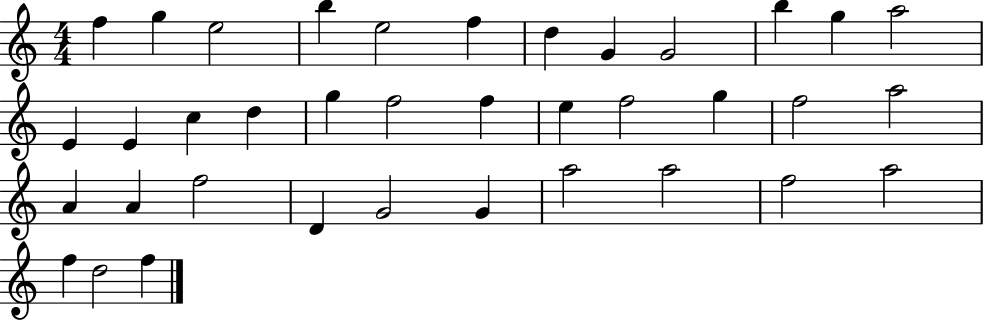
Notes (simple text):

F5/q G5/q E5/h B5/q E5/h F5/q D5/q G4/q G4/h B5/q G5/q A5/h E4/q E4/q C5/q D5/q G5/q F5/h F5/q E5/q F5/h G5/q F5/h A5/h A4/q A4/q F5/h D4/q G4/h G4/q A5/h A5/h F5/h A5/h F5/q D5/h F5/q